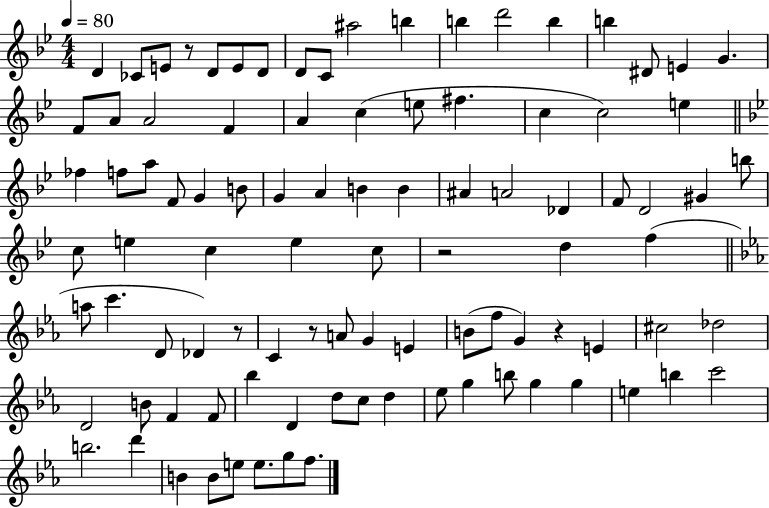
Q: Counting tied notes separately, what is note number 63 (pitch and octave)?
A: G4